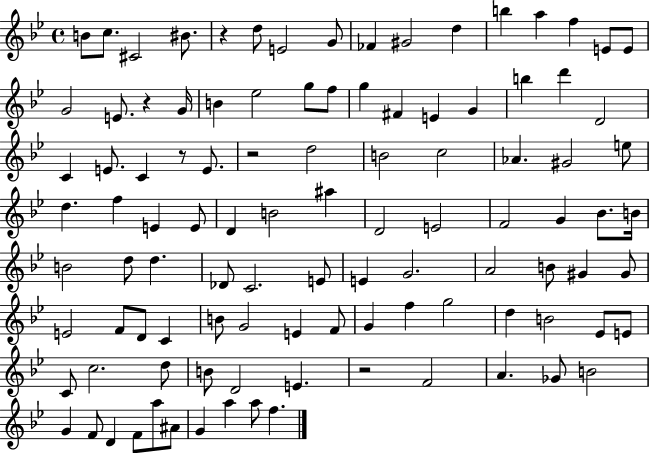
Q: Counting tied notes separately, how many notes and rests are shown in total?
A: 104